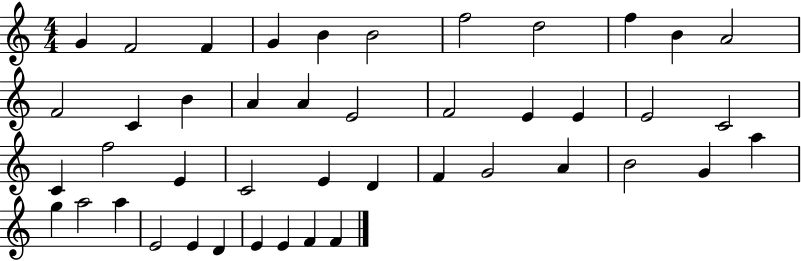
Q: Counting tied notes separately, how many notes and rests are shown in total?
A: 44